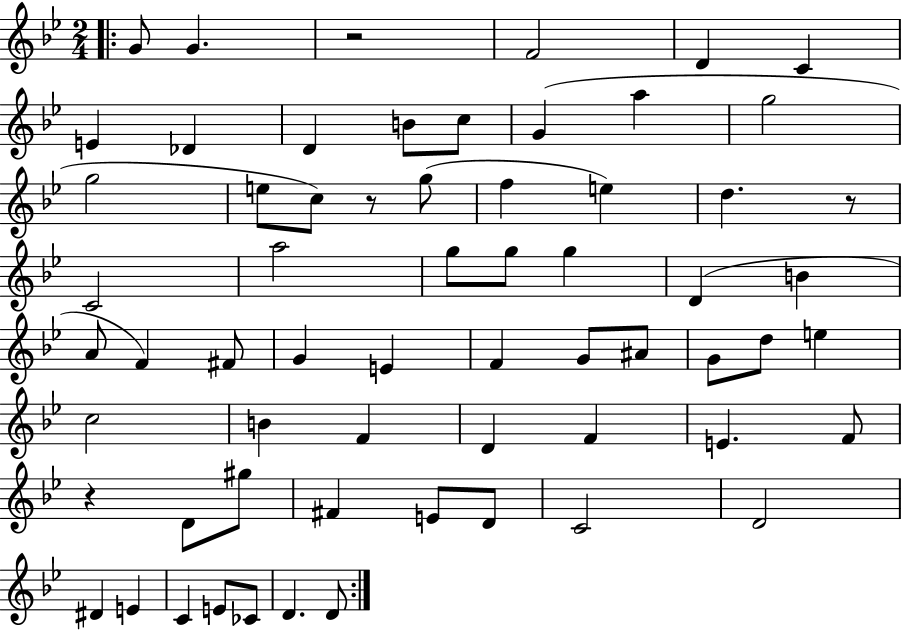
{
  \clef treble
  \numericTimeSignature
  \time 2/4
  \key bes \major
  \repeat volta 2 { \bar ".|:" g'8 g'4. | r2 | f'2 | d'4 c'4 | \break e'4 des'4 | d'4 b'8 c''8 | g'4( a''4 | g''2 | \break g''2 | e''8 c''8) r8 g''8( | f''4 e''4) | d''4. r8 | \break c'2 | a''2 | g''8 g''8 g''4 | d'4( b'4 | \break a'8 f'4) fis'8 | g'4 e'4 | f'4 g'8 ais'8 | g'8 d''8 e''4 | \break c''2 | b'4 f'4 | d'4 f'4 | e'4. f'8 | \break r4 d'8 gis''8 | fis'4 e'8 d'8 | c'2 | d'2 | \break dis'4 e'4 | c'4 e'8 ces'8 | d'4. d'8 | }
}